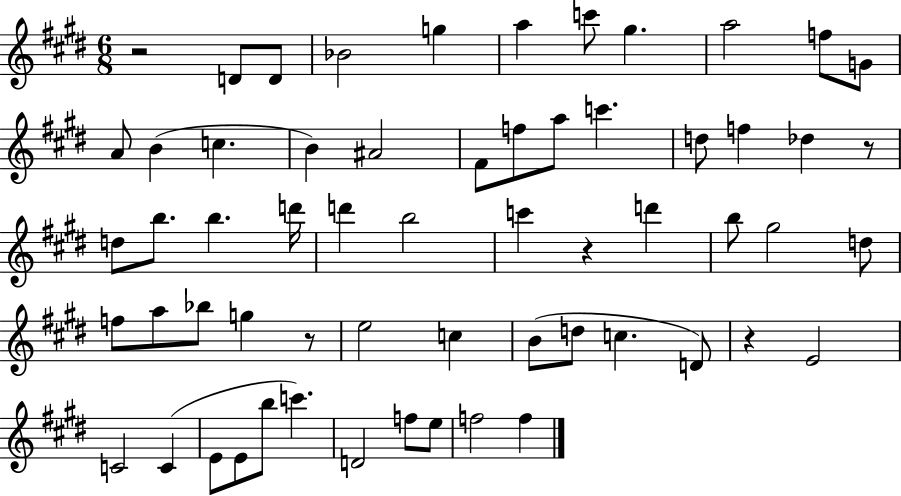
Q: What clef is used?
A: treble